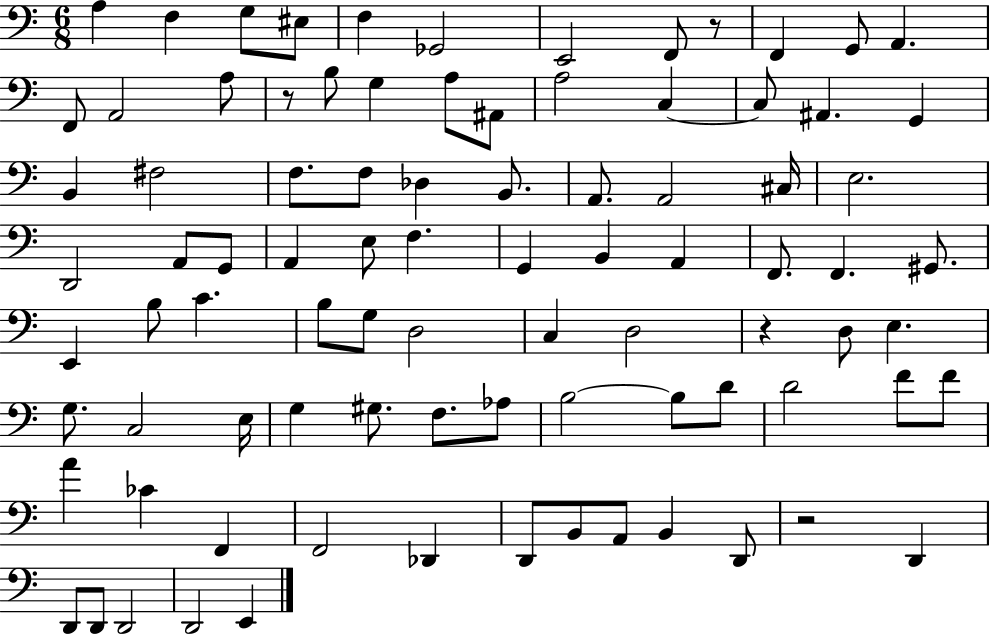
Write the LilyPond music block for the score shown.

{
  \clef bass
  \numericTimeSignature
  \time 6/8
  \key c \major
  a4 f4 g8 eis8 | f4 ges,2 | e,2 f,8 r8 | f,4 g,8 a,4. | \break f,8 a,2 a8 | r8 b8 g4 a8 ais,8 | a2 c4~ | c8 ais,4. g,4 | \break b,4 fis2 | f8. f8 des4 b,8. | a,8. a,2 cis16 | e2. | \break d,2 a,8 g,8 | a,4 e8 f4. | g,4 b,4 a,4 | f,8. f,4. gis,8. | \break e,4 b8 c'4. | b8 g8 d2 | c4 d2 | r4 d8 e4. | \break g8. c2 e16 | g4 gis8. f8. aes8 | b2~ b8 d'8 | d'2 f'8 f'8 | \break a'4 ces'4 f,4 | f,2 des,4 | d,8 b,8 a,8 b,4 d,8 | r2 d,4 | \break d,8 d,8 d,2 | d,2 e,4 | \bar "|."
}